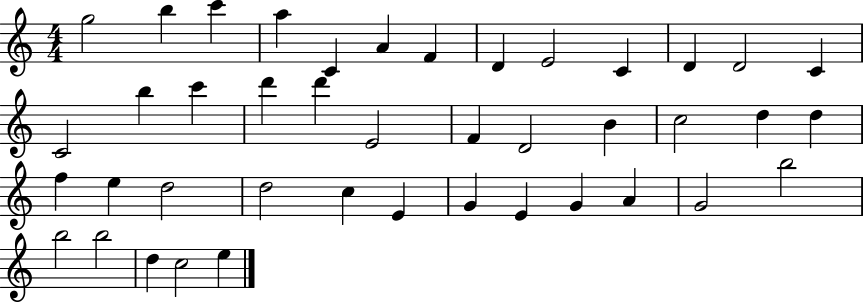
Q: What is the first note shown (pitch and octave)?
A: G5